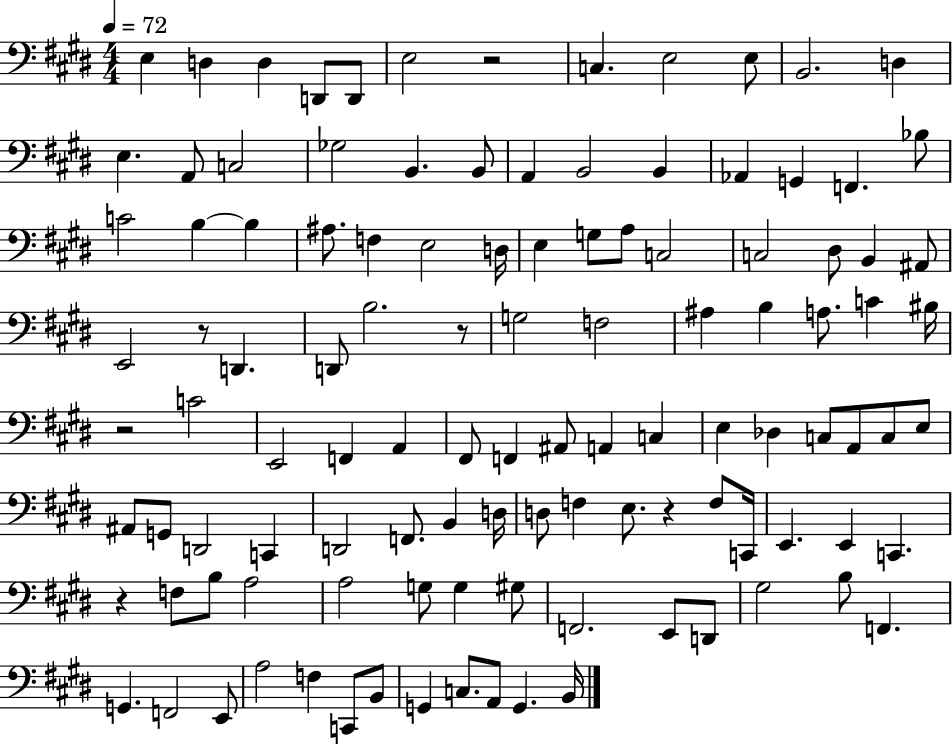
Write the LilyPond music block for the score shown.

{
  \clef bass
  \numericTimeSignature
  \time 4/4
  \key e \major
  \tempo 4 = 72
  e4 d4 d4 d,8 d,8 | e2 r2 | c4. e2 e8 | b,2. d4 | \break e4. a,8 c2 | ges2 b,4. b,8 | a,4 b,2 b,4 | aes,4 g,4 f,4. bes8 | \break c'2 b4~ b4 | ais8. f4 e2 d16 | e4 g8 a8 c2 | c2 dis8 b,4 ais,8 | \break e,2 r8 d,4. | d,8 b2. r8 | g2 f2 | ais4 b4 a8. c'4 bis16 | \break r2 c'2 | e,2 f,4 a,4 | fis,8 f,4 ais,8 a,4 c4 | e4 des4 c8 a,8 c8 e8 | \break ais,8 g,8 d,2 c,4 | d,2 f,8. b,4 d16 | d8 f4 e8. r4 f8 c,16 | e,4. e,4 c,4. | \break r4 f8 b8 a2 | a2 g8 g4 gis8 | f,2. e,8 d,8 | gis2 b8 f,4. | \break g,4. f,2 e,8 | a2 f4 c,8 b,8 | g,4 c8. a,8 g,4. b,16 | \bar "|."
}